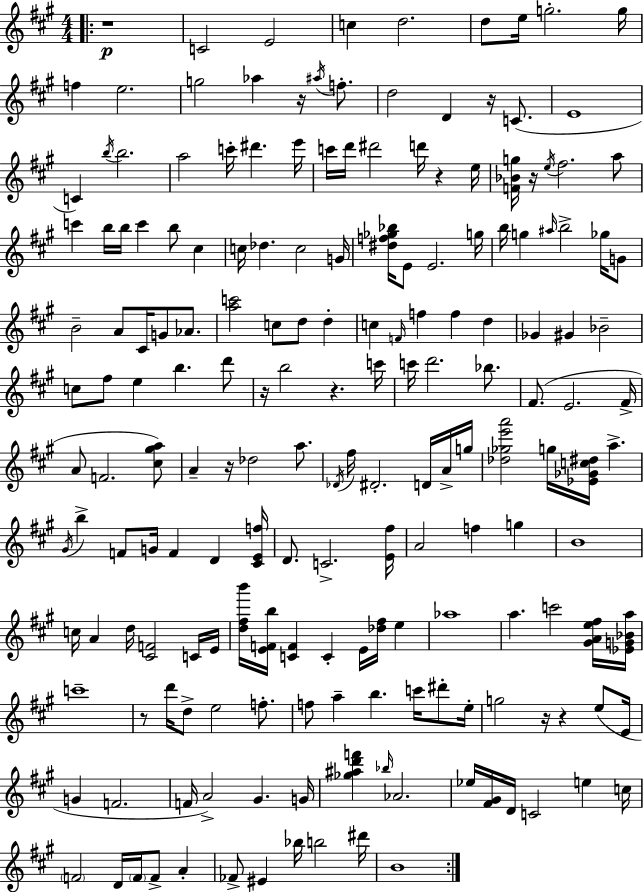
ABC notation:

X:1
T:
M:4/4
L:1/8
K:A
|: !p!z8 | =C4 E4 | =c2 d6 | d e/2 .=g6 =g/2 |
=f2 e6 | =g4 _a2 z/2 {/^a/2} .=f3/2 | d4 D2 z/2 (=C3/2 | E8 |
=C2) {/b/2} b6 | a4 .=c'/2 ^d'3 e'/2 | =c'/2 d'/2 ^d'4 =d'/2 z2 e/2 | [=F_B=g]/2 z/2 {/e/2} ^f6 a |
=c'2 b/2 b/2 =c'2 b ^c2 | =c/2 _d3 =c4 =G/2 | [^d=f_g_b]/2 E E6 =g/2 | b/2 =g2 {^a/2} !accent!b4 _g/2 =G |
!tenuto!B4 A C/2 =G _A3/2 | [a=c']4 =c d .d2 | =c2 {=F/2} =f2 =f2 d2 | _G2 ^G2 !tenuto!_B4 |
=c f e2 b3 d' | z/2 b4 z3 =c'/2 | =c'/2 d'6 _b3/2 | (F3/2 E6 !accent!F/2 |
A =F6 [cga]) | !tenuto!A2 z/2 _d4 a3/2 | {/_D/2} f/2 .^D6 =D/2 !accent!A/2 =g/2 | [_d_ge'a']4 =g/2 [_E_G=c^d]/2 !accent!a3 |
{/G/2} !accent!b2 =F =G/2 =F2 D2 [CE=f]/2 | D3/2 !accent!=C6 [Ef]/2 | A4 =f2 =g2 | B8 |
=c/2 A2 d/2 [^C=F]4 =C/2 E/2 | [dfb']/2 [E=Fb]/2 [=C=F]2 .=C2 E/2 [_d^f]/2 e2 | _a8 | a3 =c'4 [GAef]/2 [_E=G_Ba]/2 |
!tenuto!=c'8 | z d'/2 !accent!d e4 .=f3/2 | =f !tenuto!a2 b3 =c'/2 .^d' .e/2 | =g4 z/2 z2 (e E/2 |
=G2 =F6 | =F/2 !accent!A4) G3 =G/2 | [_g^ad'=f']2 {_b/2} _A6 | _e/2 [FG]/2 D/2 =C4 =e2 =c/2 |
=F4 D/2 =F/2 !accent!=F .A2 | !accent!_F ^E2 _b/2 =b4 ^d'/2 | B8 :|